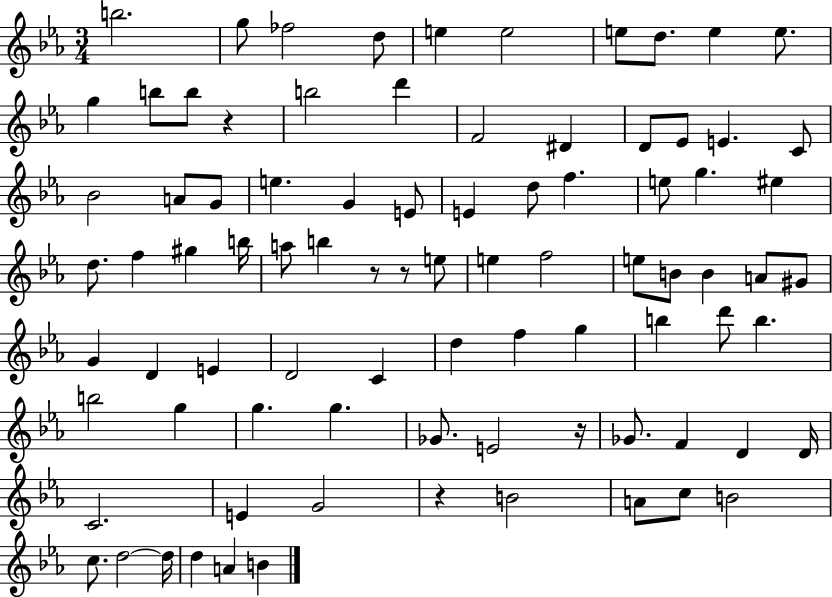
{
  \clef treble
  \numericTimeSignature
  \time 3/4
  \key ees \major
  b''2. | g''8 fes''2 d''8 | e''4 e''2 | e''8 d''8. e''4 e''8. | \break g''4 b''8 b''8 r4 | b''2 d'''4 | f'2 dis'4 | d'8 ees'8 e'4. c'8 | \break bes'2 a'8 g'8 | e''4. g'4 e'8 | e'4 d''8 f''4. | e''8 g''4. eis''4 | \break d''8. f''4 gis''4 b''16 | a''8 b''4 r8 r8 e''8 | e''4 f''2 | e''8 b'8 b'4 a'8 gis'8 | \break g'4 d'4 e'4 | d'2 c'4 | d''4 f''4 g''4 | b''4 d'''8 b''4. | \break b''2 g''4 | g''4. g''4. | ges'8. e'2 r16 | ges'8. f'4 d'4 d'16 | \break c'2. | e'4 g'2 | r4 b'2 | a'8 c''8 b'2 | \break c''8. d''2~ d''16 | d''4 a'4 b'4 | \bar "|."
}